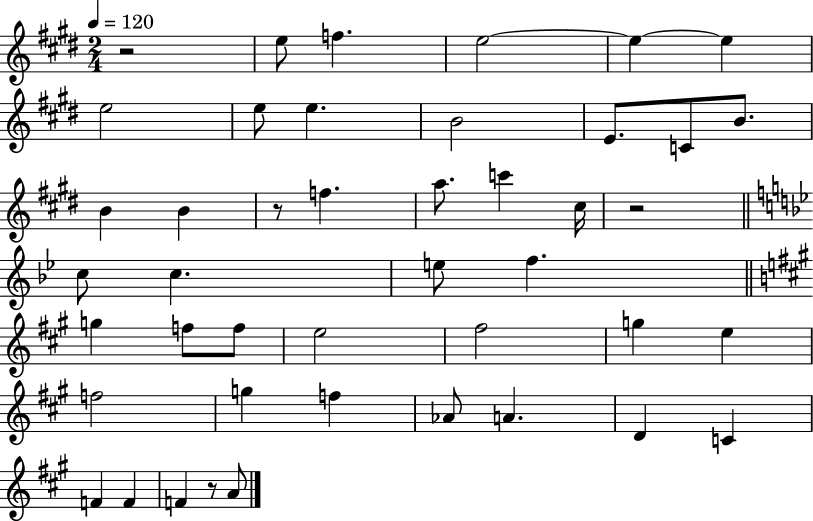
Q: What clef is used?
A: treble